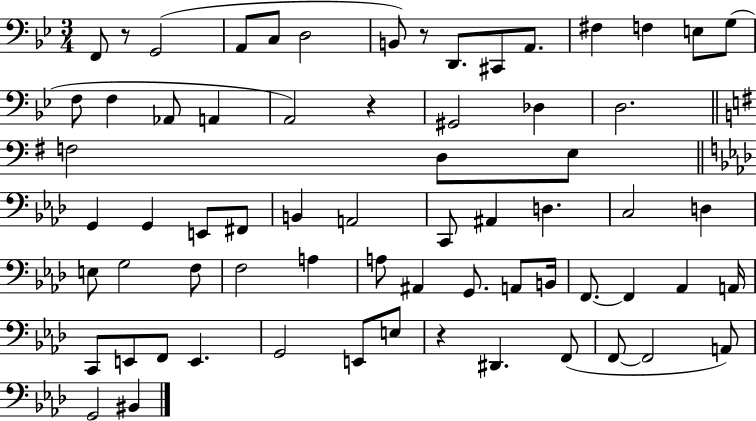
F2/e R/e G2/h A2/e C3/e D3/h B2/e R/e D2/e. C#2/e A2/e. F#3/q F3/q E3/e G3/e F3/e F3/q Ab2/e A2/q A2/h R/q G#2/h Db3/q D3/h. F3/h D3/e E3/e G2/q G2/q E2/e F#2/e B2/q A2/h C2/e A#2/q D3/q. C3/h D3/q E3/e G3/h F3/e F3/h A3/q A3/e A#2/q G2/e. A2/e B2/s F2/e. F2/q Ab2/q A2/s C2/e E2/e F2/e E2/q. G2/h E2/e E3/e R/q D#2/q. F2/e F2/e F2/h A2/e G2/h B#2/q